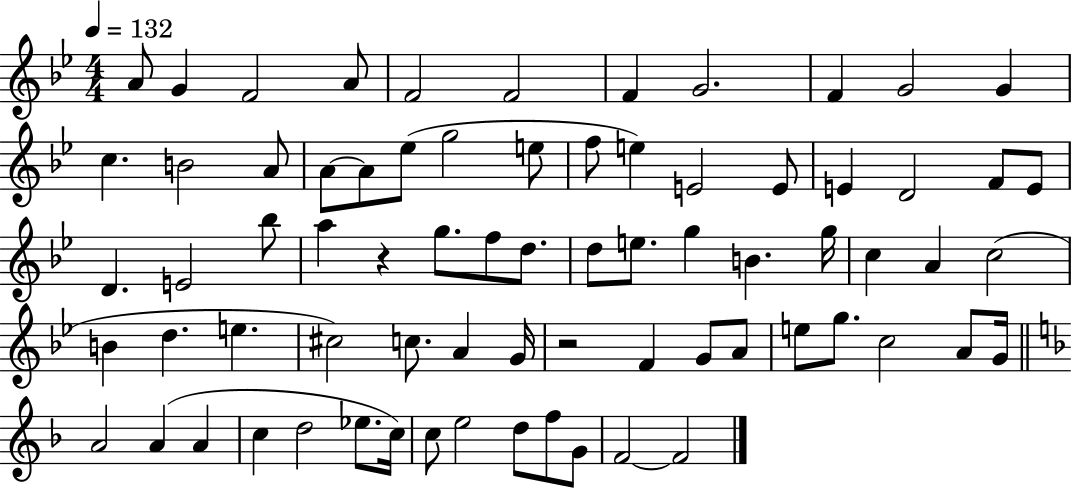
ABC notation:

X:1
T:
M:4/4
L:1/8
Q:1/4=132
K:Bb
A G2 F4 A | F4 F4 | F2 G6 | F2 G4 G2 |
c3 =B4 A | A- A (e g4 =e | f =e2) =E4 =E | =E2 D4 F =E |
D3 =E4 b | a2 z2 g3/2 f d3/2 | d =e3/2 g2 =B3 g/2 | c2 A2 (c4 |
=B2 d3 =e3 | ^c4) =c3/2 A2 G/2 | z4 F2 G A | =e g3/2 c4 A G/2 ||
K:Dm
A4 (A2 A2 | c2 d4 _e3/2 c/2) | c e4 d f G | F4- F4 |]